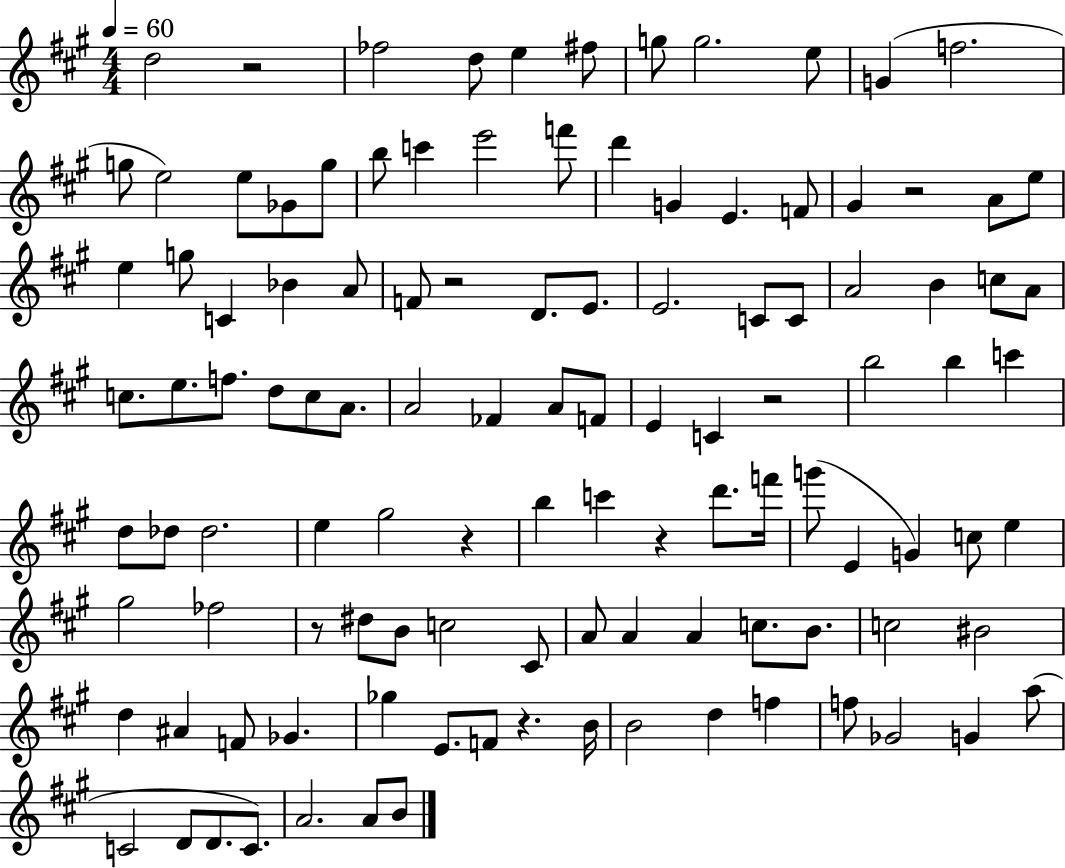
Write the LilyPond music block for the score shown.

{
  \clef treble
  \numericTimeSignature
  \time 4/4
  \key a \major
  \tempo 4 = 60
  d''2 r2 | fes''2 d''8 e''4 fis''8 | g''8 g''2. e''8 | g'4( f''2. | \break g''8 e''2) e''8 ges'8 g''8 | b''8 c'''4 e'''2 f'''8 | d'''4 g'4 e'4. f'8 | gis'4 r2 a'8 e''8 | \break e''4 g''8 c'4 bes'4 a'8 | f'8 r2 d'8. e'8. | e'2. c'8 c'8 | a'2 b'4 c''8 a'8 | \break c''8. e''8. f''8. d''8 c''8 a'8. | a'2 fes'4 a'8 f'8 | e'4 c'4 r2 | b''2 b''4 c'''4 | \break d''8 des''8 des''2. | e''4 gis''2 r4 | b''4 c'''4 r4 d'''8. f'''16 | g'''8( e'4 g'4) c''8 e''4 | \break gis''2 fes''2 | r8 dis''8 b'8 c''2 cis'8 | a'8 a'4 a'4 c''8. b'8. | c''2 bis'2 | \break d''4 ais'4 f'8 ges'4. | ges''4 e'8. f'8 r4. b'16 | b'2 d''4 f''4 | f''8 ges'2 g'4 a''8( | \break c'2 d'8 d'8. c'8.) | a'2. a'8 b'8 | \bar "|."
}